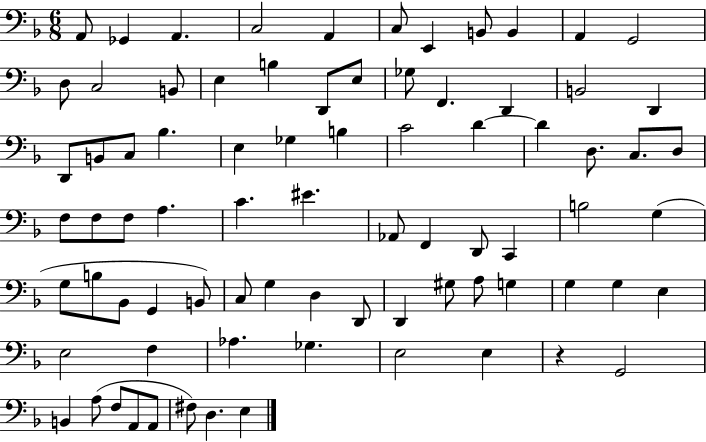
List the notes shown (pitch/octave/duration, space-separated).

A2/e Gb2/q A2/q. C3/h A2/q C3/e E2/q B2/e B2/q A2/q G2/h D3/e C3/h B2/e E3/q B3/q D2/e E3/e Gb3/e F2/q. D2/q B2/h D2/q D2/e B2/e C3/e Bb3/q. E3/q Gb3/q B3/q C4/h D4/q D4/q D3/e. C3/e. D3/e F3/e F3/e F3/e A3/q. C4/q. E#4/q. Ab2/e F2/q D2/e C2/q B3/h G3/q G3/e B3/e Bb2/e G2/q B2/e C3/e G3/q D3/q D2/e D2/q G#3/e A3/e G3/q G3/q G3/q E3/q E3/h F3/q Ab3/q. Gb3/q. E3/h E3/q R/q G2/h B2/q A3/e F3/e A2/e A2/e F#3/e D3/q. E3/q